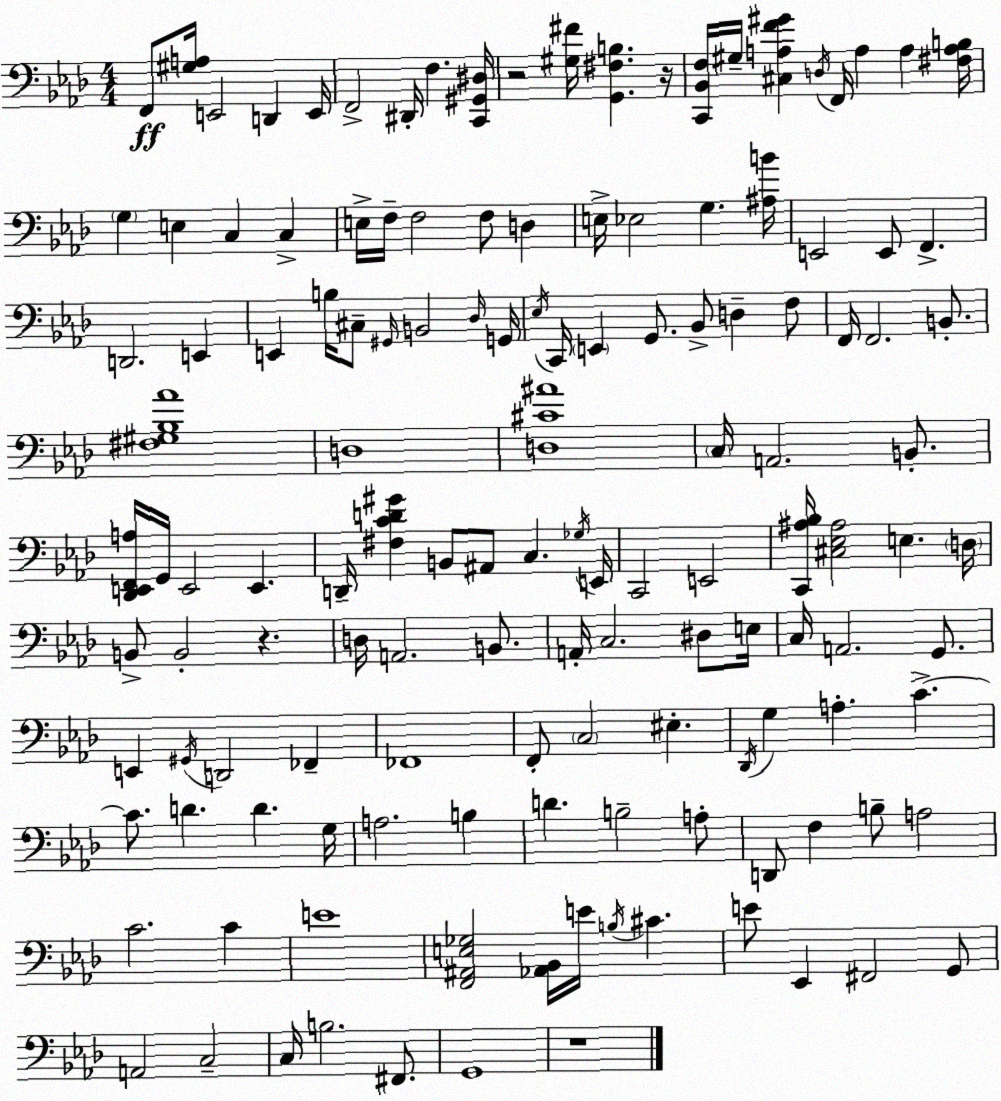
X:1
T:
M:4/4
L:1/8
K:Ab clef=bass
!ff!F,, [^G,=A,]/2 =E,,4 =D,,2 =E,,/2 | !accent!F,,4 .^D,,/2 F,3 [C,,^G,,^D,]/2 | z4 [^G,^F]/2 [=G,,^F,=B,]3 z/2 | [C,,B,,F,]/2 !tenuto!^G,/2 [^C,=A,F^G]2 {/=D,/2} F,,/2 =A,2 =A,2 [^F,=A,=B,]/2 |
G,2 =E,2 C,2 !accent!C,2 | !accent!=E,/2 !tenuto!F,/2 F,4 F, =D,2 | !accent!=E,/2 _E,4 G,3 [^A,=B]/2 | =E,,4 =E,, !accent!F,,3 |
=D,,6 =E,,2 | =E,,2 =B,/2 !tenuto!^C, {^G,,/2} =B,,4 {D,/2} =G,,/2 | {/E,/2} C,,/2 =E,,2 G,,3/2 !accent!B,, !tenuto!=D,2 F, | F,,/2 F,,6 .=B,,3/2 |
[^F,^G,B,A]8 | =D,8 | [=D,^C^A]8 | C,/2 =A,,6 .=B,,3/2 |
[D,,=E,,F,,=A,]/2 G,,/2 =E,,4 =E,,3 | !tenuto!=D,,/2 [^F,C=D^G]2 =B,, ^A,, C,3 {/_G,/2} =E,,/2 | C,,4 =E,,4 | [C,,^A,B,]/2 [^C,E,^A,]4 =E,3 =D,/2 |
!accent!=B,, .=B,,4 z3 | =D,/2 =A,,6 =B,,3/2 | .=A,,/2 C,6 ^D, =E,/2 | C,/2 =A,,6 G,,3/2 |
=E,,2 {/^G,,/2} =D,,4 !tenuto!_F,,2 | _F,,8 | .F,, C,4 .^E,3 | {/D,,/2} G,2 .=A,3 !accent!C3- |
C3/2 =D3 =D3 G,/2 | =A,6 =B,2 | =D3 !tenuto!=B,4 .=A, | =D,, F,2 !tenuto!=B, =A,4 |
C6 C2 | =E8 | [F,,^A,,=E,_G,]4 [_A,,B,,]/2 =E/2 {/=B,/2} ^C3 | =E _E,,2 ^F,,4 G,, |
=A,,4 !tenuto!C,4 | C,/2 =B,6 ^F,,3/2 | G,,8 | z8 |]